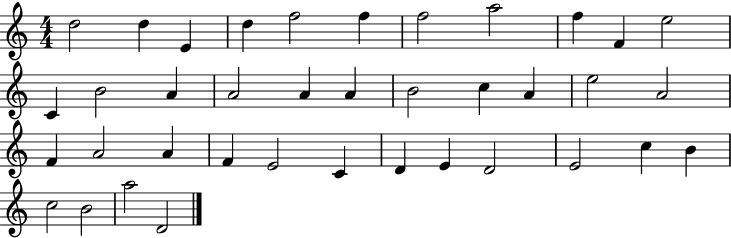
D5/h D5/q E4/q D5/q F5/h F5/q F5/h A5/h F5/q F4/q E5/h C4/q B4/h A4/q A4/h A4/q A4/q B4/h C5/q A4/q E5/h A4/h F4/q A4/h A4/q F4/q E4/h C4/q D4/q E4/q D4/h E4/h C5/q B4/q C5/h B4/h A5/h D4/h